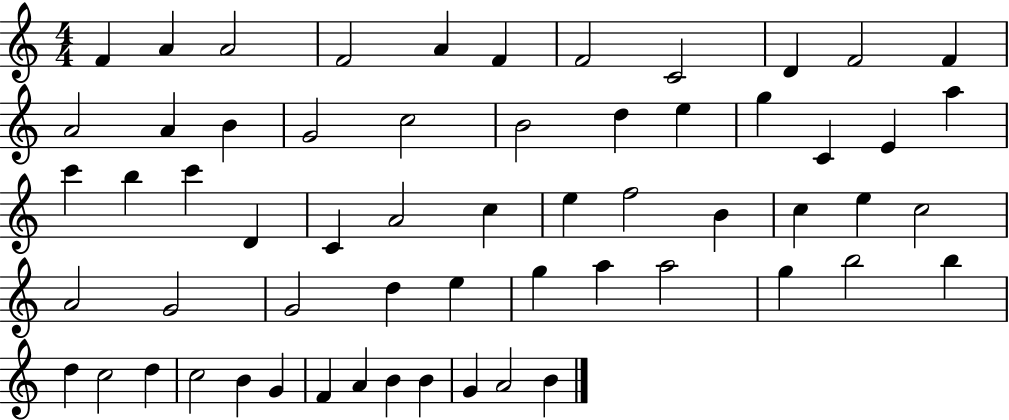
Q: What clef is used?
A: treble